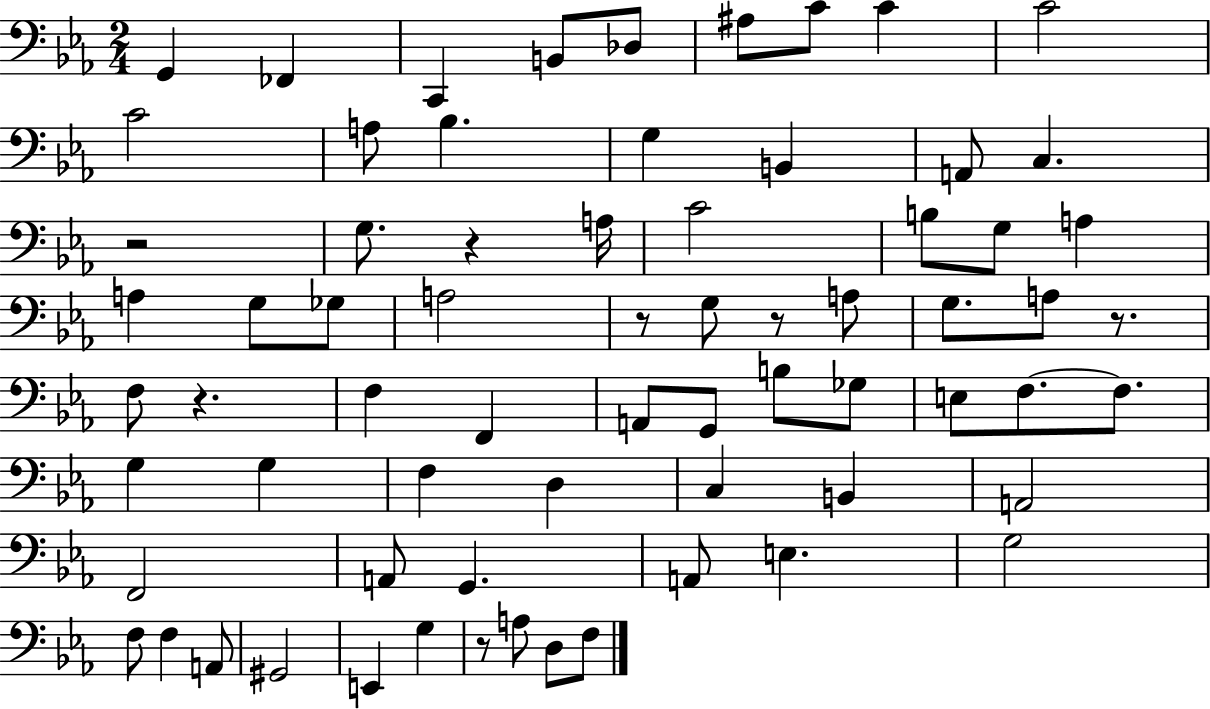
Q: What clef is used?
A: bass